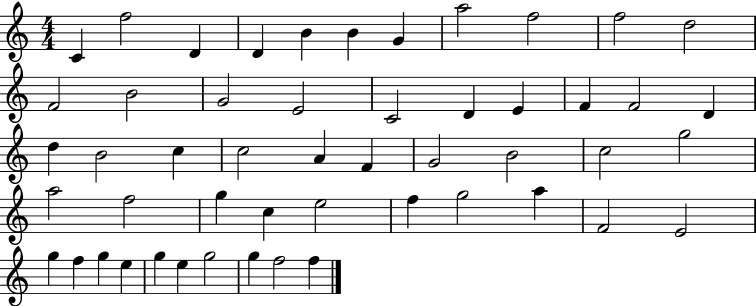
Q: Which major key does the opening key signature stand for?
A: C major